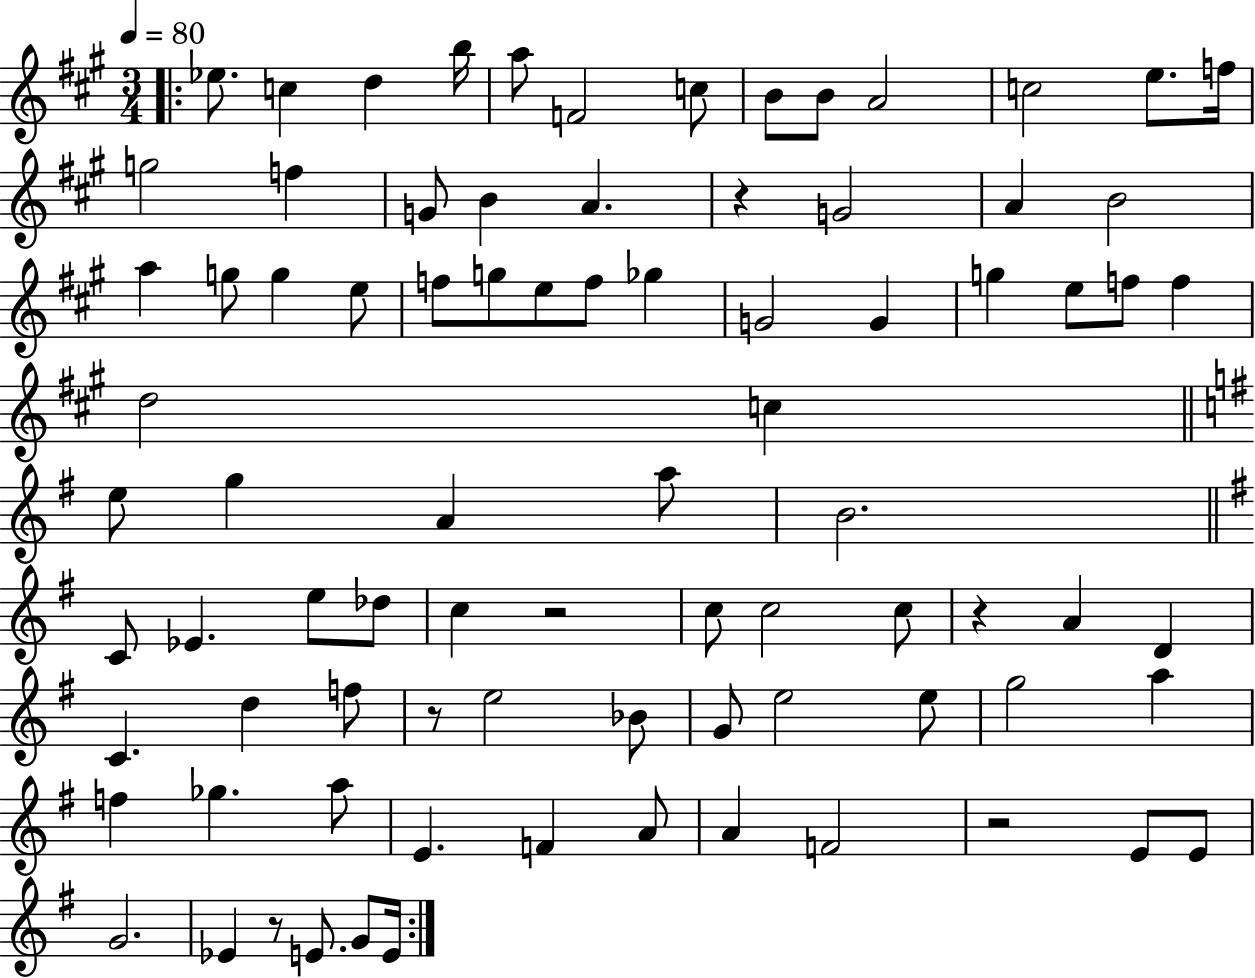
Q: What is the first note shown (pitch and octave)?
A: Eb5